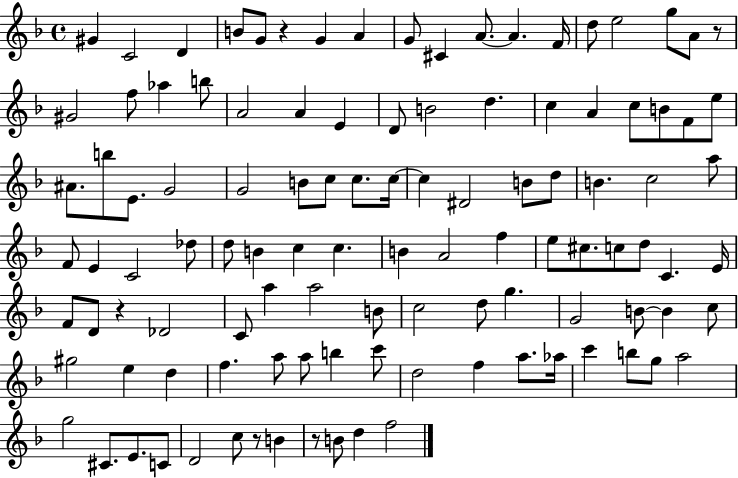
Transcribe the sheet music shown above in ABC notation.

X:1
T:
M:C
L:1/8
K:F
^G2 C4 D2 | =B G z2 G2 A2 | G ^C2 A3/2- A3 F/2 | d e4 g A z |
^G4 f _a2 =b | A4 A2 E2 | D =B4 d3 | c2 A2 c =B F e |
^A3/2 =b E3/2 G4 | G4 =B c c3/2 c/2- | c2 ^D4 =B =d | =B3 c4 a |
F E2 C4 _d | d =B2 c2 c3 | =B2 A4 f2 | e ^c3/2 =c d =C3 E/2 |
F D z2 _D4 | C a2 a4 =B | c4 d g3 | G4 =B- =B2 c |
^g4 e2 d2 | f3 a a =b2 c' | d4 f2 a3/2 _a/2 | c'2 =b g a4 |
g4 ^C3/2 E3/2 =C | D4 c z =B2 | z =B d2 f4 |]